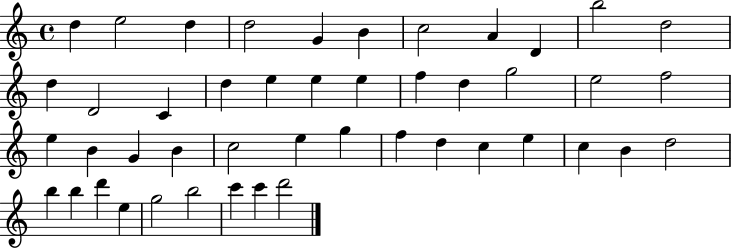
D5/q E5/h D5/q D5/h G4/q B4/q C5/h A4/q D4/q B5/h D5/h D5/q D4/h C4/q D5/q E5/q E5/q E5/q F5/q D5/q G5/h E5/h F5/h E5/q B4/q G4/q B4/q C5/h E5/q G5/q F5/q D5/q C5/q E5/q C5/q B4/q D5/h B5/q B5/q D6/q E5/q G5/h B5/h C6/q C6/q D6/h